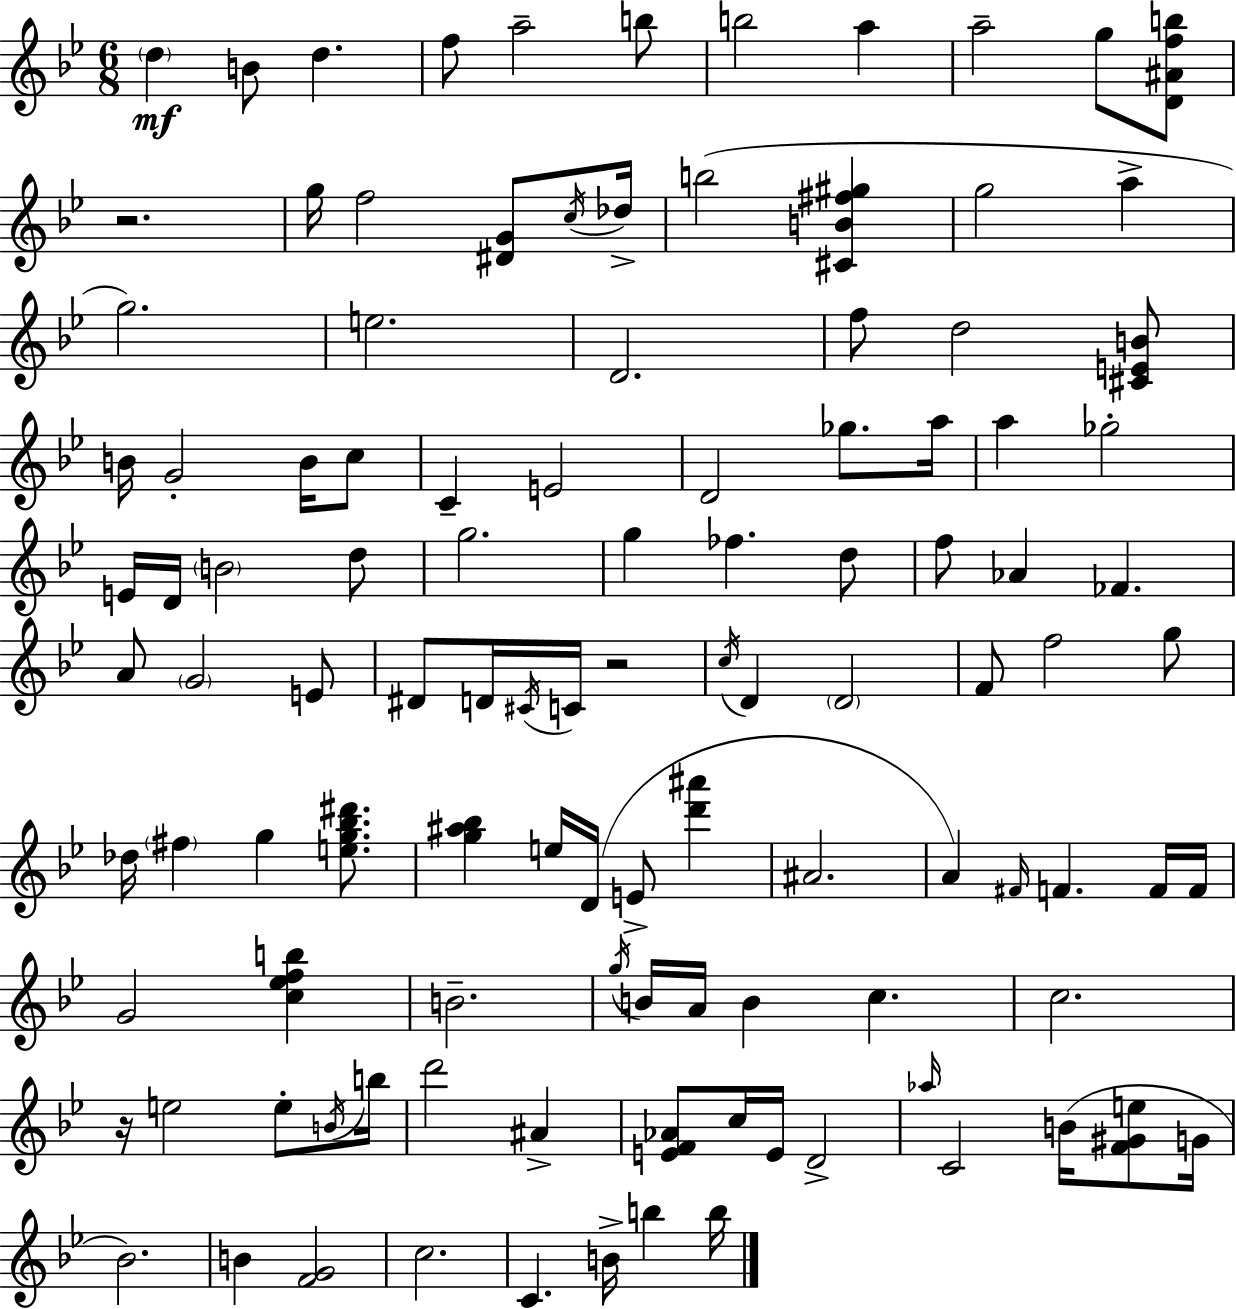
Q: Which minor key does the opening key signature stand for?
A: G minor